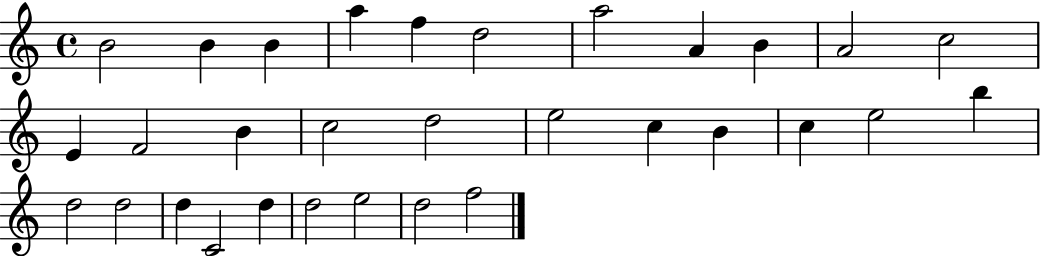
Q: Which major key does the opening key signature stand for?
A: C major